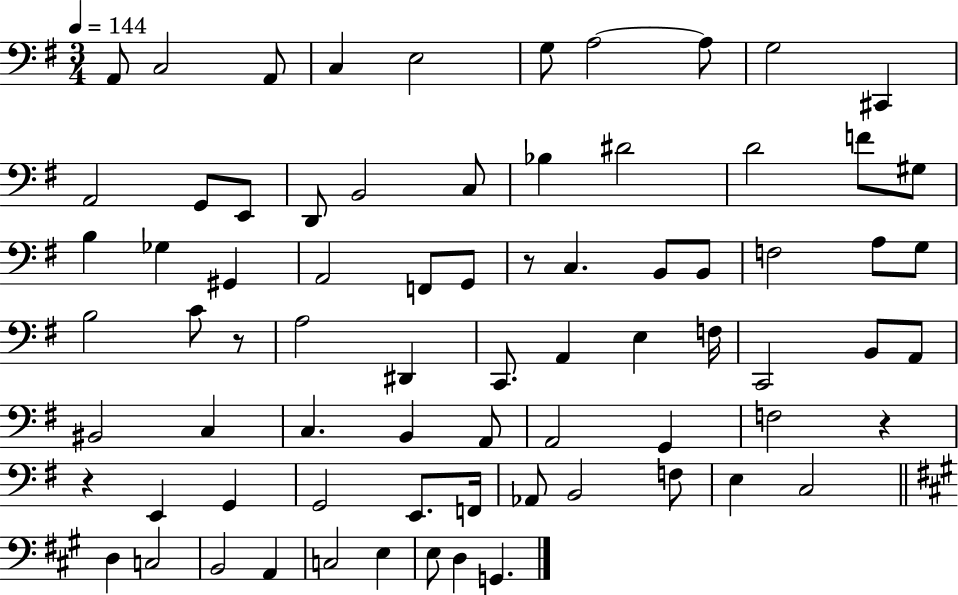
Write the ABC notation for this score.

X:1
T:
M:3/4
L:1/8
Q:1/4=144
K:G clef=bass
A,, C,4 A,, | C,2 E,4 | G, A,4- A, | G,4 ^C,,2 |
A,,4 G,, E,, | D,, B,,4 C, | _B,2 ^D4 | D4 =F ^G, |
B,2 _G,2 ^G,,2 | A,,4 =F,, G,, | z C,3 B,, B,, | =F,4 A, G, |
B,4 C z | A,4 ^D,,2 | C,,3/2 A,,2 E,2 =F,/2 | C,,4 B,, A,, |
^B,,4 C,2 | C,3 B,,2 A,, | A,,4 G,,2 | =F,4 z2 |
z2 E,,2 G,,2 | G,,4 E,,3/2 =F,,/2 | _A,, B,,4 =F, | E,2 C,4 ||
K:A clef=bass
D,2 =C,4 | B,,4 A,,2 | =C,4 E,2 | E, D,2 =G,,3 |]